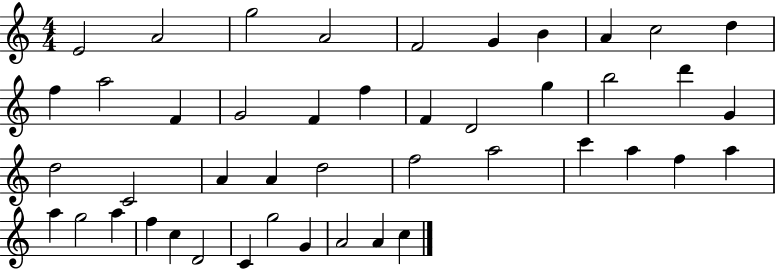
E4/h A4/h G5/h A4/h F4/h G4/q B4/q A4/q C5/h D5/q F5/q A5/h F4/q G4/h F4/q F5/q F4/q D4/h G5/q B5/h D6/q G4/q D5/h C4/h A4/q A4/q D5/h F5/h A5/h C6/q A5/q F5/q A5/q A5/q G5/h A5/q F5/q C5/q D4/h C4/q G5/h G4/q A4/h A4/q C5/q